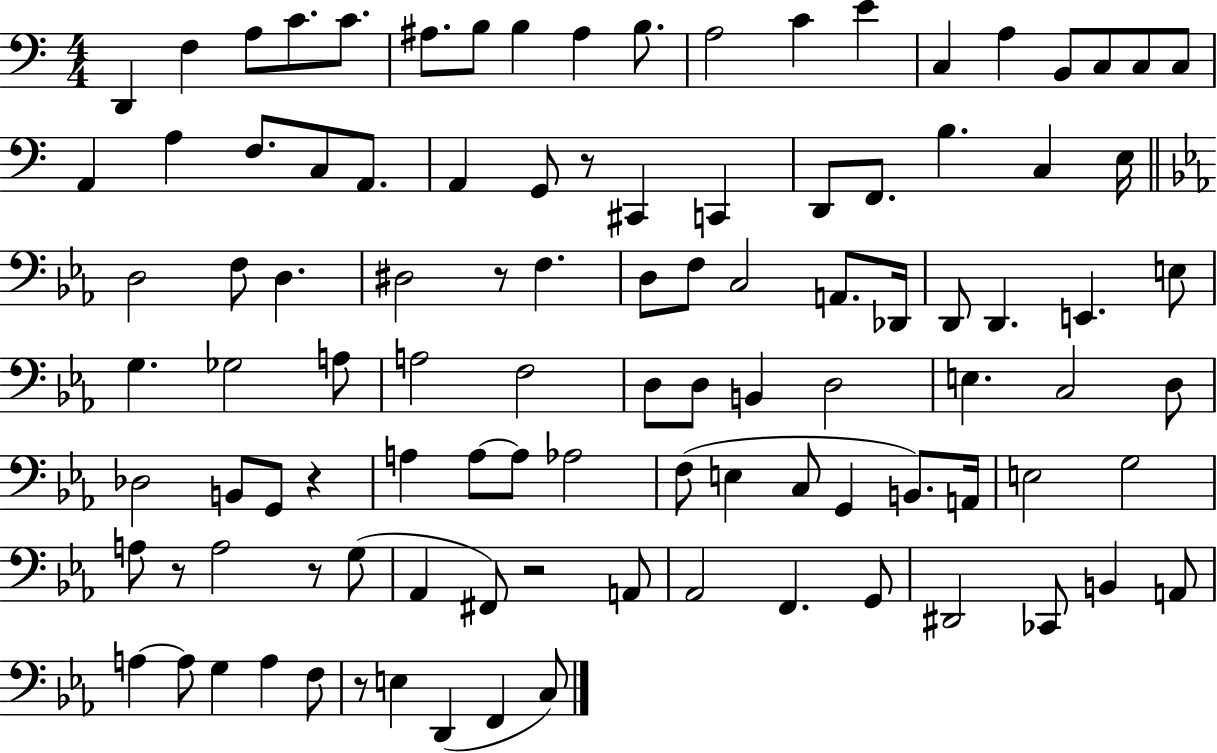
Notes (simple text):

D2/q F3/q A3/e C4/e. C4/e. A#3/e. B3/e B3/q A#3/q B3/e. A3/h C4/q E4/q C3/q A3/q B2/e C3/e C3/e C3/e A2/q A3/q F3/e. C3/e A2/e. A2/q G2/e R/e C#2/q C2/q D2/e F2/e. B3/q. C3/q E3/s D3/h F3/e D3/q. D#3/h R/e F3/q. D3/e F3/e C3/h A2/e. Db2/s D2/e D2/q. E2/q. E3/e G3/q. Gb3/h A3/e A3/h F3/h D3/e D3/e B2/q D3/h E3/q. C3/h D3/e Db3/h B2/e G2/e R/q A3/q A3/e A3/e Ab3/h F3/e E3/q C3/e G2/q B2/e. A2/s E3/h G3/h A3/e R/e A3/h R/e G3/e Ab2/q F#2/e R/h A2/e Ab2/h F2/q. G2/e D#2/h Cb2/e B2/q A2/e A3/q A3/e G3/q A3/q F3/e R/e E3/q D2/q F2/q C3/e